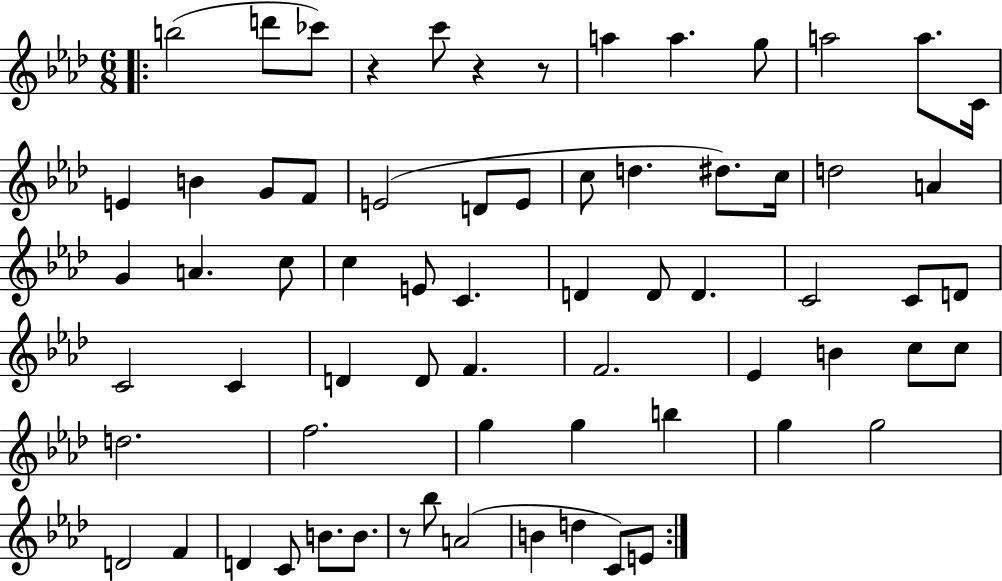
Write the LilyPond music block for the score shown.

{
  \clef treble
  \numericTimeSignature
  \time 6/8
  \key aes \major
  \repeat volta 2 { \bar ".|:" b''2( d'''8 ces'''8) | r4 c'''8 r4 r8 | a''4 a''4. g''8 | a''2 a''8. c'16 | \break e'4 b'4 g'8 f'8 | e'2( d'8 e'8 | c''8 d''4. dis''8.) c''16 | d''2 a'4 | \break g'4 a'4. c''8 | c''4 e'8 c'4. | d'4 d'8 d'4. | c'2 c'8 d'8 | \break c'2 c'4 | d'4 d'8 f'4. | f'2. | ees'4 b'4 c''8 c''8 | \break d''2. | f''2. | g''4 g''4 b''4 | g''4 g''2 | \break d'2 f'4 | d'4 c'8 b'8. b'8. | r8 bes''8 a'2( | b'4 d''4 c'8) e'8 | \break }
}